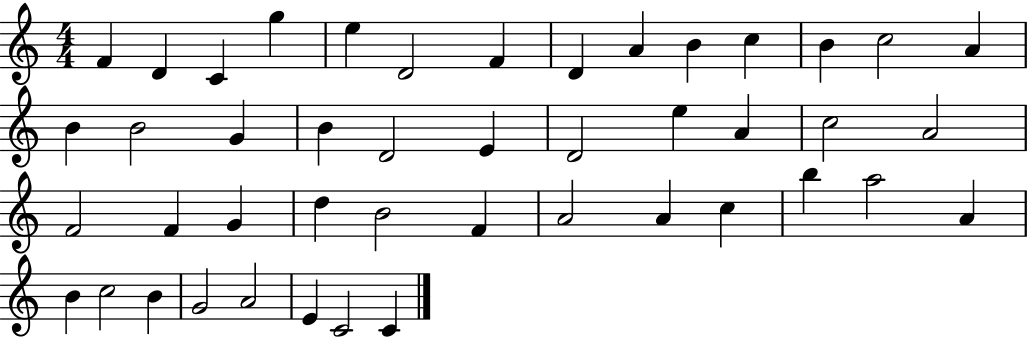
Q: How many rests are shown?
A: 0